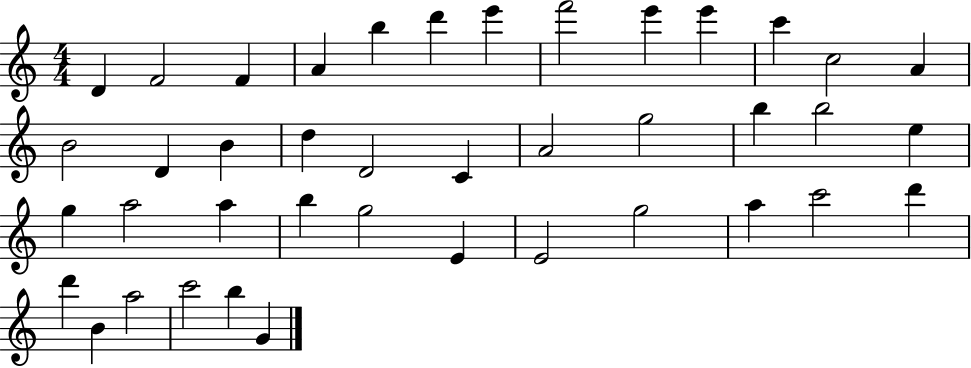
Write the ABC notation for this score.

X:1
T:
M:4/4
L:1/8
K:C
D2 F4 F2 | A2 b2 d'2 e'2 | f'4 e'2 e'2 | c'2 c4 A2 |
B4 D2 B2 | d2 D4 C2 | A4 g4 | b2 b4 e2 |
g2 a4 a2 | b2 g4 E2 | E4 g4 | a2 c'4 d'2 |
d'2 B2 a4 | c'4 b2 G2 |]